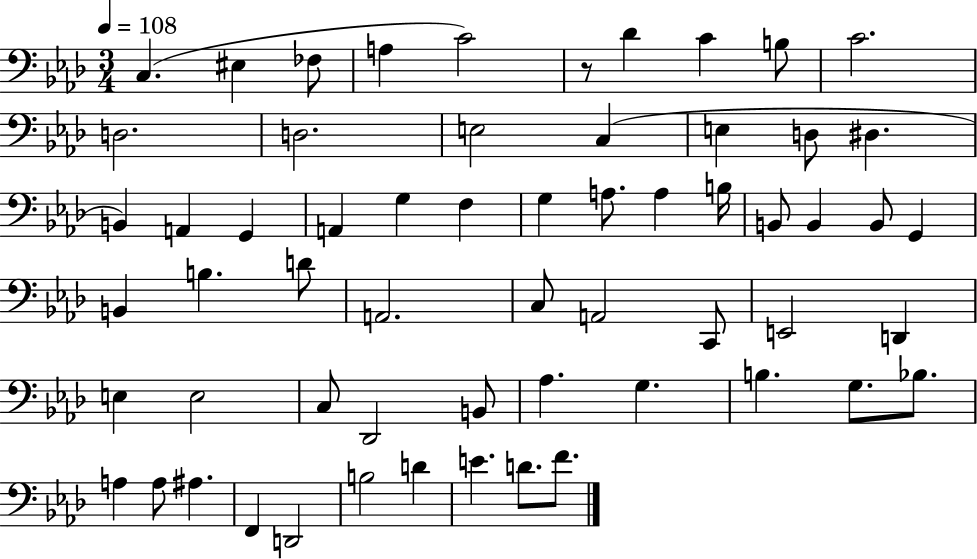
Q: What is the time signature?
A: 3/4